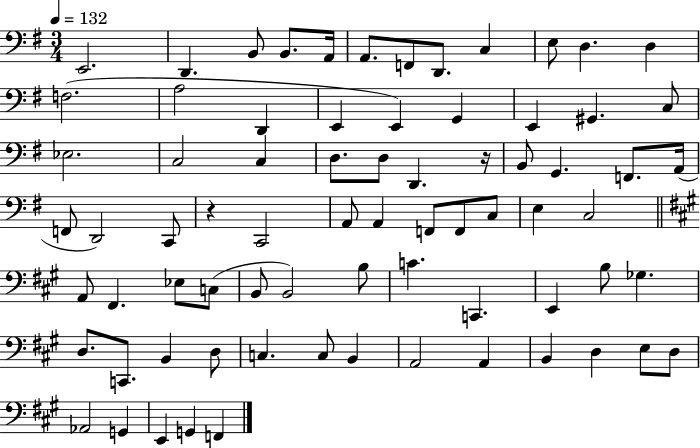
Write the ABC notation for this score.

X:1
T:
M:3/4
L:1/8
Q:1/4=132
K:G clef=bass
E,,6 | D,,3 B,, B,,3/2 A,,/2 | A,,3/2 =F,, D,,3/2 C,2 | E, D,3 D,2 |
(=F,6 | A,4 D,,2 | E,,2 E,,2) G,,2 | E,,2 ^G,,3 C, |
_E,6 | C,4 C,2 | D,3/2 D, D,,3 z/2 | B,, G,,3 =F,,3/2 (A,,/2 |
=F,, D,,4) C,, | z2 C,,4 | A,, A,,2 =F,, =F,, C, | E,2 C,4 ||
K:A clef=bass
A,, F,,3 _E, (=C, | B,, B,,4) B, | =C3 =C,,3 | E,,2 B, _G,3 |
D,3/2 =C,,3/2 B,,2 D, | =C,3 =C, B,,2 | A,,4 A,,2 | B,,2 D,2 E, D, |
_A,,4 =G,,2 | E,,2 =G,,2 =F,,2 |]